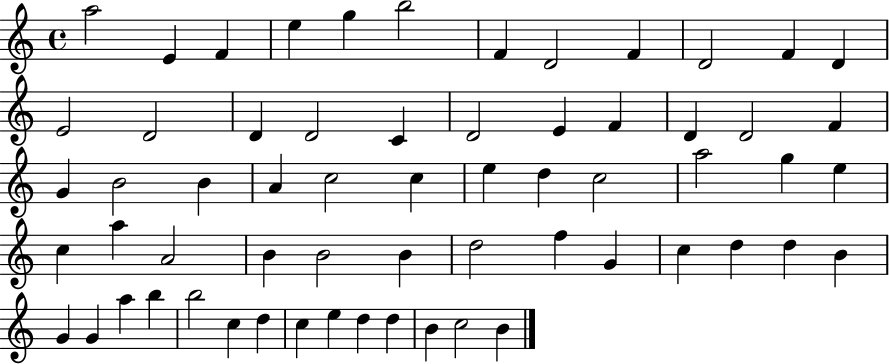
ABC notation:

X:1
T:
M:C
L:1/8
K:C
a4 E2 F2 | e2 g2 b4 | F2 D4 F2 | D4 F2 D2 |
E4 D4 | D2 D4 C2 | D4 E2 F2 | D2 D4 F2 |
G2 B4 B2 | A2 c4 c2 | e2 d2 c4 | a4 g2 e2 |
c2 a2 A4 | B2 B4 B2 | d4 f2 G2 | c2 d2 d2 B2 |
G2 G2 a2 b2 | b4 c2 d2 | c2 e2 d2 d2 | B2 c4 B2 |]